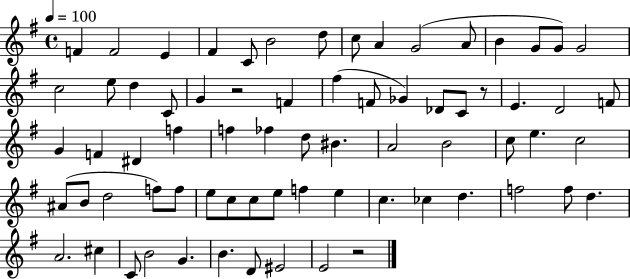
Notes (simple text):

F4/q F4/h E4/q F#4/q C4/e B4/h D5/e C5/e A4/q G4/h A4/e B4/q G4/e G4/e G4/h C5/h E5/e D5/q C4/e G4/q R/h F4/q F#5/q F4/e Gb4/q Db4/e C4/e R/e E4/q. D4/h F4/e G4/q F4/q D#4/q F5/q F5/q Fb5/q D5/e B#4/q. A4/h B4/h C5/e E5/q. C5/h A#4/e B4/e D5/h F5/e F5/e E5/e C5/e C5/e E5/e F5/q E5/q C5/q. Cb5/q D5/q. F5/h F5/e D5/q. A4/h. C#5/q C4/e B4/h G4/q. B4/q. D4/e E#4/h E4/h R/h